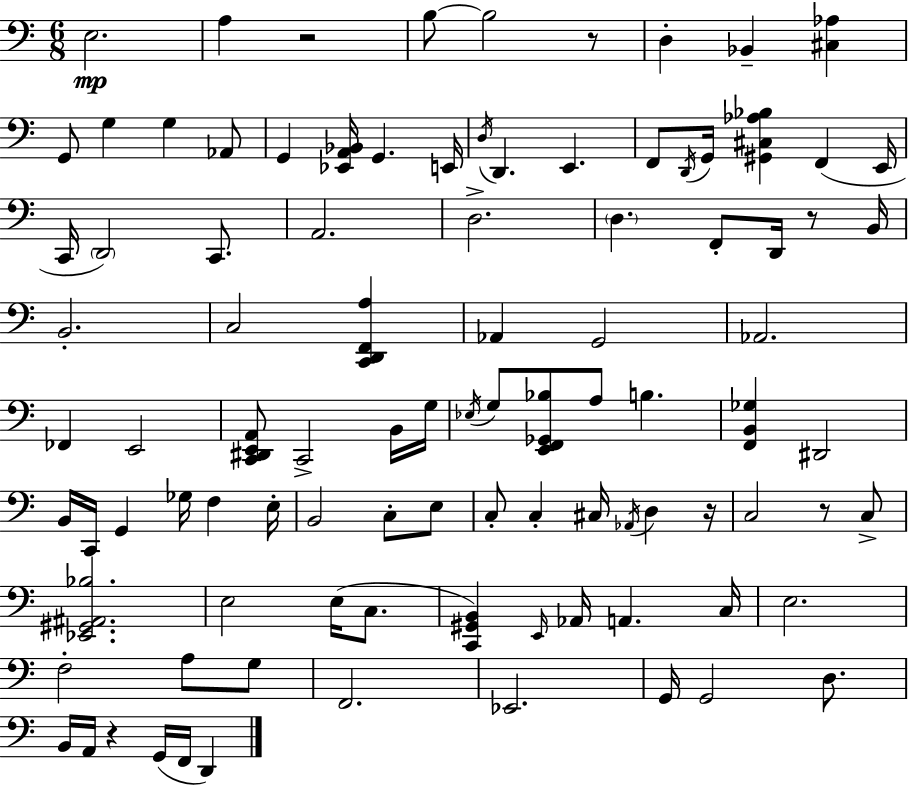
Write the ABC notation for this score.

X:1
T:
M:6/8
L:1/8
K:C clef=bass
!mp!E,6 | A,2 z4 | B,- B,4 z | .D,2 !tenuto!_B,,2 [^C,_A,]2 |
G,, G,2 G,2 _A,, | G,,2 [_E,,A,,_B,,]/2 G,,3 =E,,/2 | {/D,/2} D,,3 E,,3 | F,, {/D,,/2} G,,/2 [^G,,^C,_A,_B,]2 (F,,2 E,,/2 |
C,,/2 D,,4) C,,3/2 | A,,6 | !accent!D,6 | D,3 .F,, D,,/2 z B,,/2 |
.B,,6 | C,4 [C,,D,,F,,A,]2 | _A,,2 G,,4 | _A,,6 |
_F,,2 E,,4 | [C,,^D,,E,,A,,] !accent!C,,4 B,,/2 G,/2 | {/_E,/2} G, [=E,,F,,_G,,_B,] A, =B,3 | [F,,B,,_G,]2 ^D,,4 |
B,,/2 C,,/2 G,,2 _G,/2 F,2 .E,/2 | B,,4 .C, E, | .C, .C,2 ^C,/2 {/_A,,/2} D,2 z/2 | C,4 z !accent!C, |
[_E,,^G,,^A,,_B,]6 | E,4 (E,/2 C,3/2 | [C,,^G,,B,,]2) {E,,/2} _A,,/2 =A,,3 C,/2 | E,6 |
.F,4 A, G, | F,,6 | _E,,6 | G,,/2 G,,4 D,3/2 |
B,,/2 A,,/2 z2 (G,,/2 F,,/2 D,,2) |]